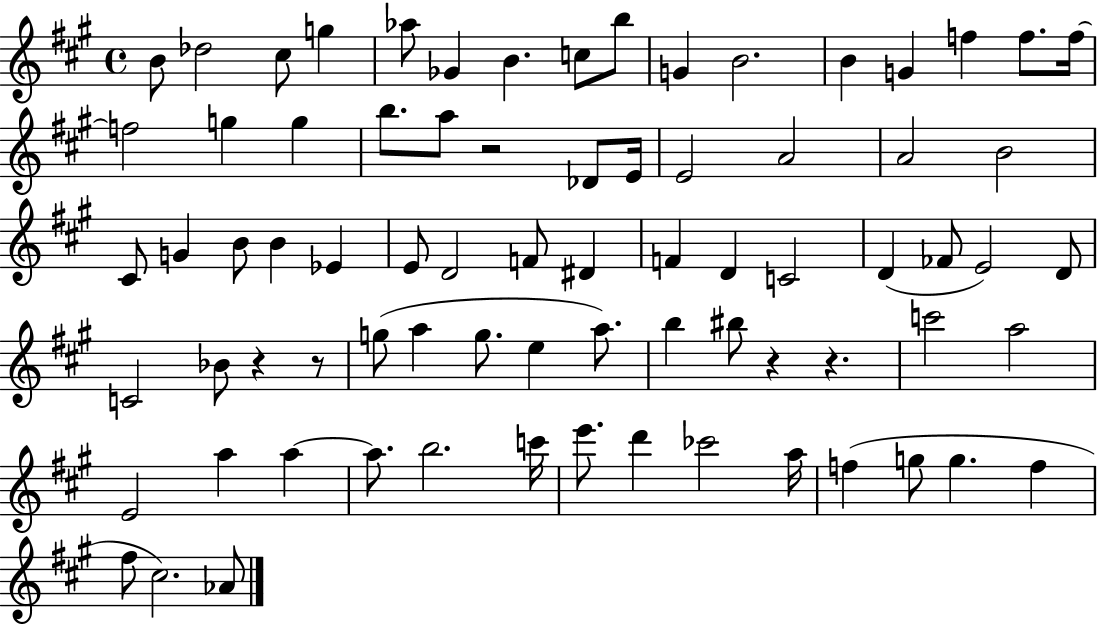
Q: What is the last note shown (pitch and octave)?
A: Ab4